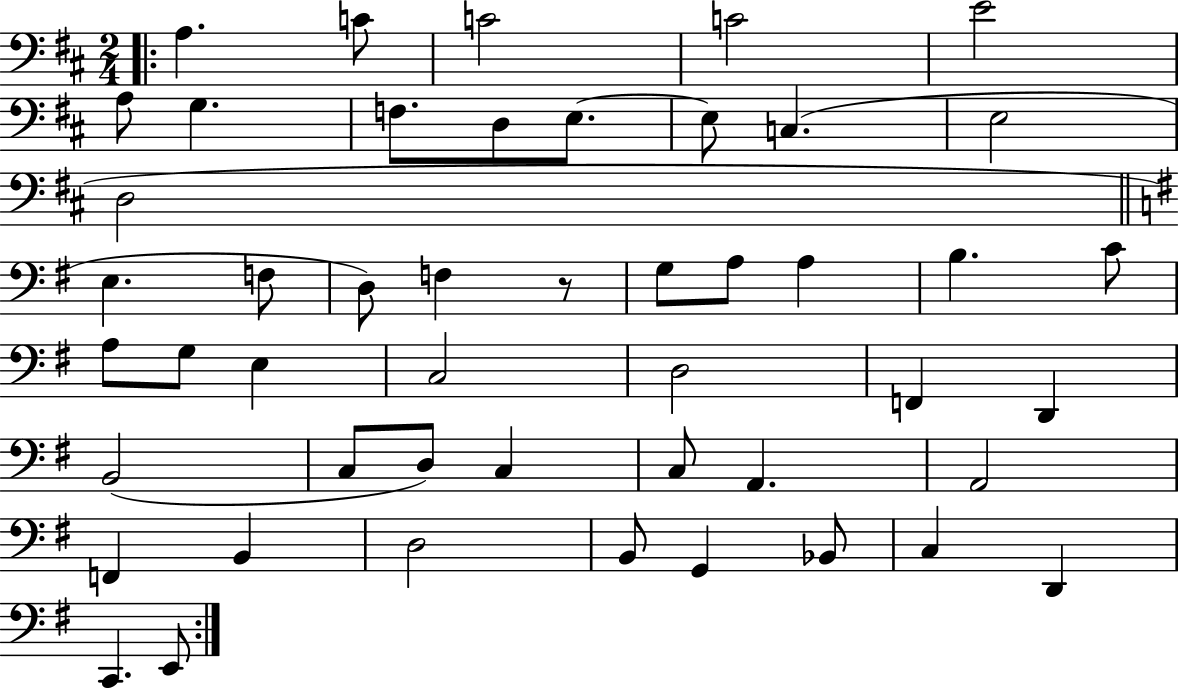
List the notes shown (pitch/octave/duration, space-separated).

A3/q. C4/e C4/h C4/h E4/h A3/e G3/q. F3/e. D3/e E3/e. E3/e C3/q. E3/h D3/h E3/q. F3/e D3/e F3/q R/e G3/e A3/e A3/q B3/q. C4/e A3/e G3/e E3/q C3/h D3/h F2/q D2/q B2/h C3/e D3/e C3/q C3/e A2/q. A2/h F2/q B2/q D3/h B2/e G2/q Bb2/e C3/q D2/q C2/q. E2/e